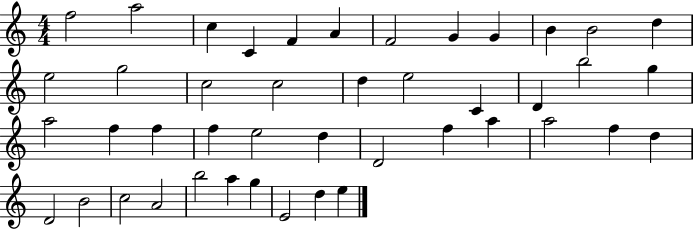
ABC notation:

X:1
T:
M:4/4
L:1/8
K:C
f4 a4 | c2 C2 F2 A2 | F4 G2 G2 | B2 B4 d2 |
e4 g4 | c4 c4 | d2 e4 C2 | D2 b4 g2 |
a4 f2 f2 | f2 e4 d2 | D4 f2 a2 | a4 f2 d2 |
D4 B4 | c4 A4 | b4 a2 g2 | E4 d2 e2 |]